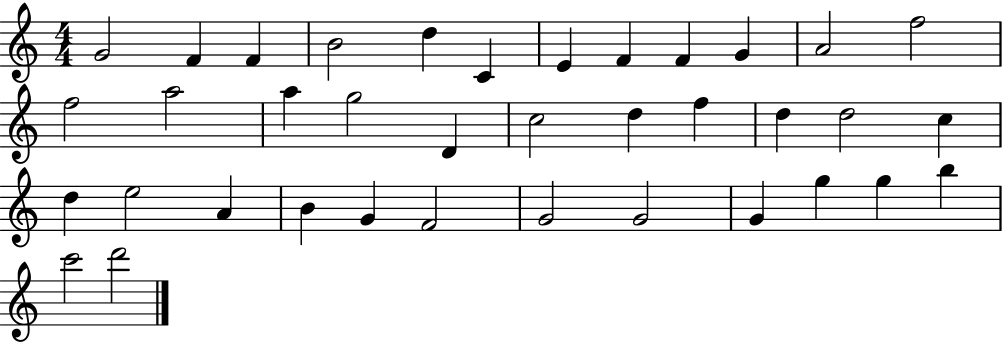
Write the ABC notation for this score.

X:1
T:
M:4/4
L:1/8
K:C
G4 F2 F2 | B4 d2 C2 | E2 F2 F2 G2 | A4 f4 |
f4 a4 | a2 g4 D2 | c4 d2 f2 | d2 d4 c2 |
d2 e4 A2 | B2 G2 F4 | G4 G4 | G2 g2 g2 b2 |
c'4 d'4 |]